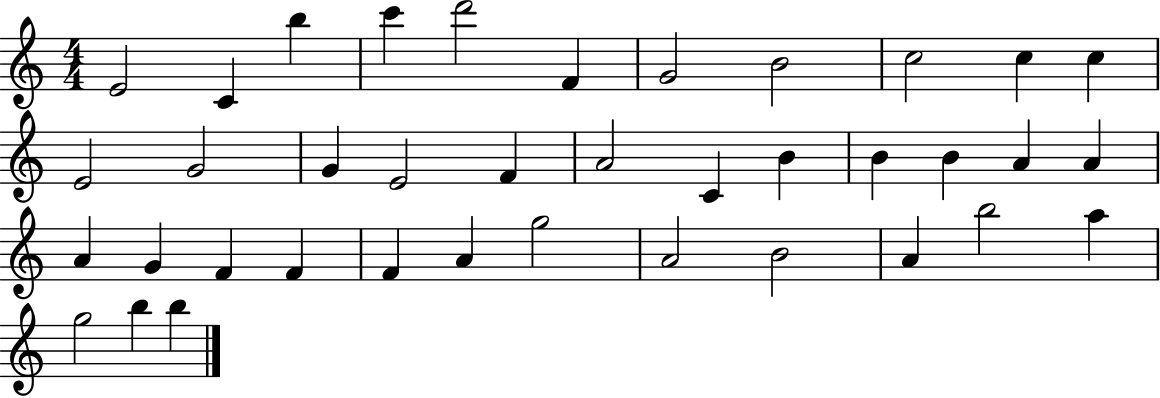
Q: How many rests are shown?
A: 0